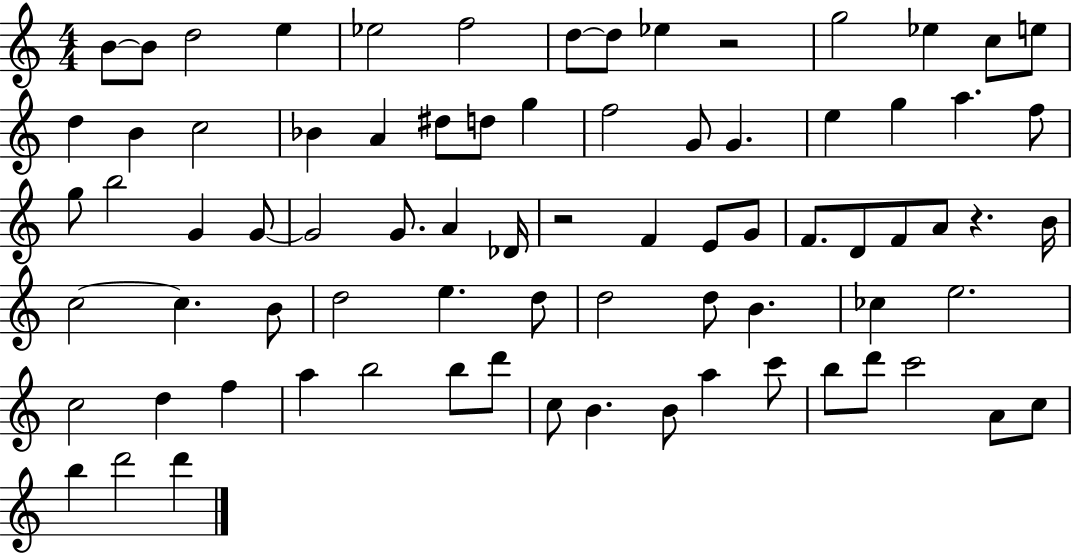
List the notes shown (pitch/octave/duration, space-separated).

B4/e B4/e D5/h E5/q Eb5/h F5/h D5/e D5/e Eb5/q R/h G5/h Eb5/q C5/e E5/e D5/q B4/q C5/h Bb4/q A4/q D#5/e D5/e G5/q F5/h G4/e G4/q. E5/q G5/q A5/q. F5/e G5/e B5/h G4/q G4/e G4/h G4/e. A4/q Db4/s R/h F4/q E4/e G4/e F4/e. D4/e F4/e A4/e R/q. B4/s C5/h C5/q. B4/e D5/h E5/q. D5/e D5/h D5/e B4/q. Cb5/q E5/h. C5/h D5/q F5/q A5/q B5/h B5/e D6/e C5/e B4/q. B4/e A5/q C6/e B5/e D6/e C6/h A4/e C5/e B5/q D6/h D6/q